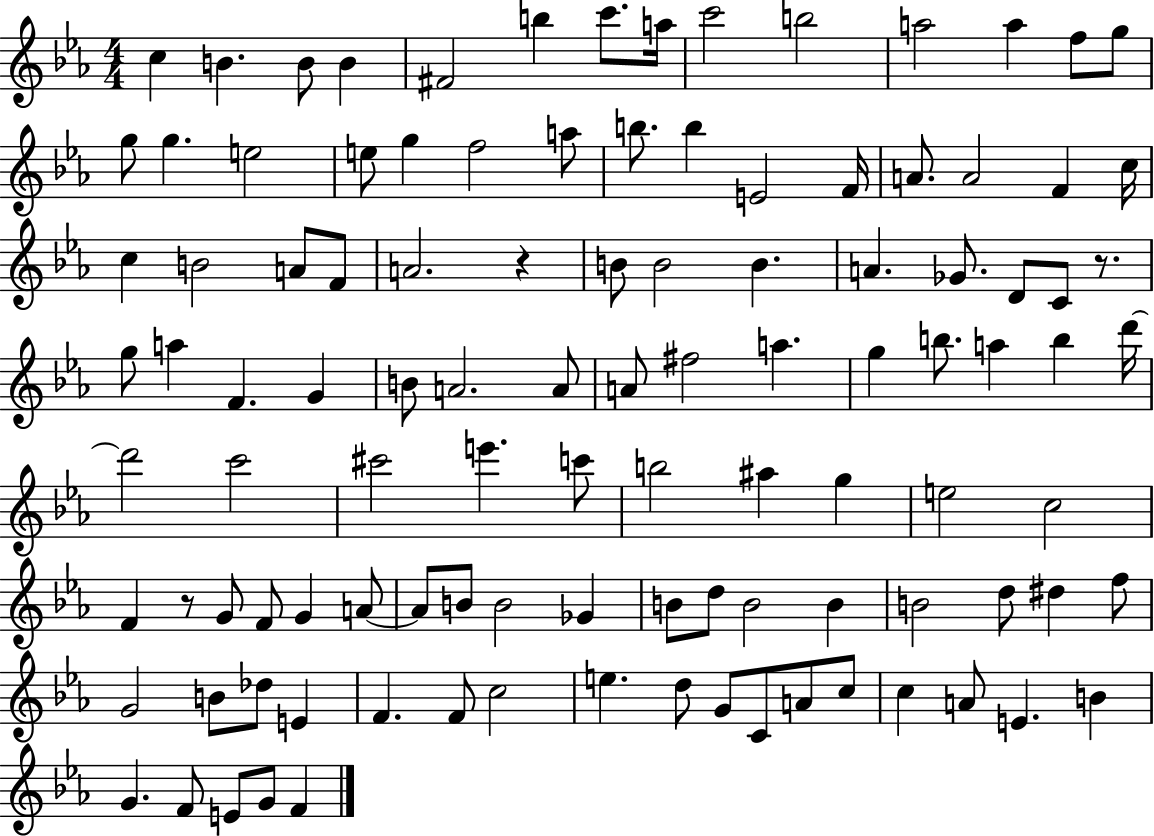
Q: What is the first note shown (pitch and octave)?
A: C5